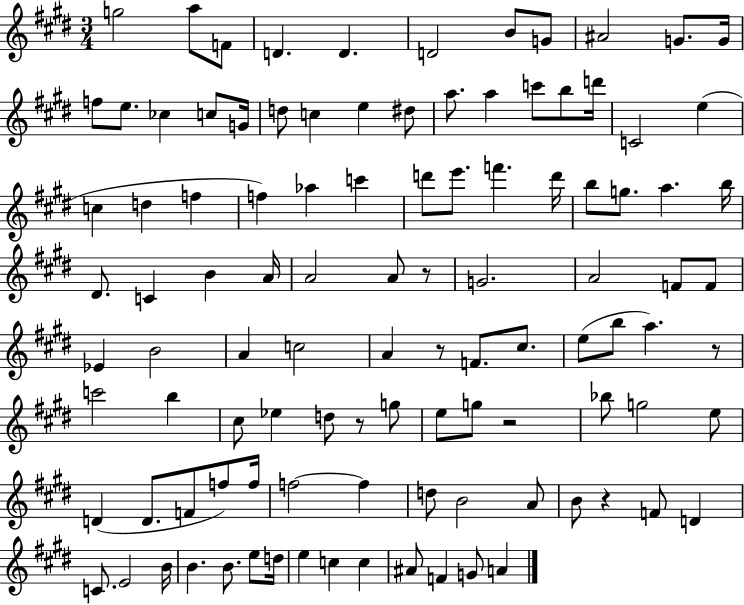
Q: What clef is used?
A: treble